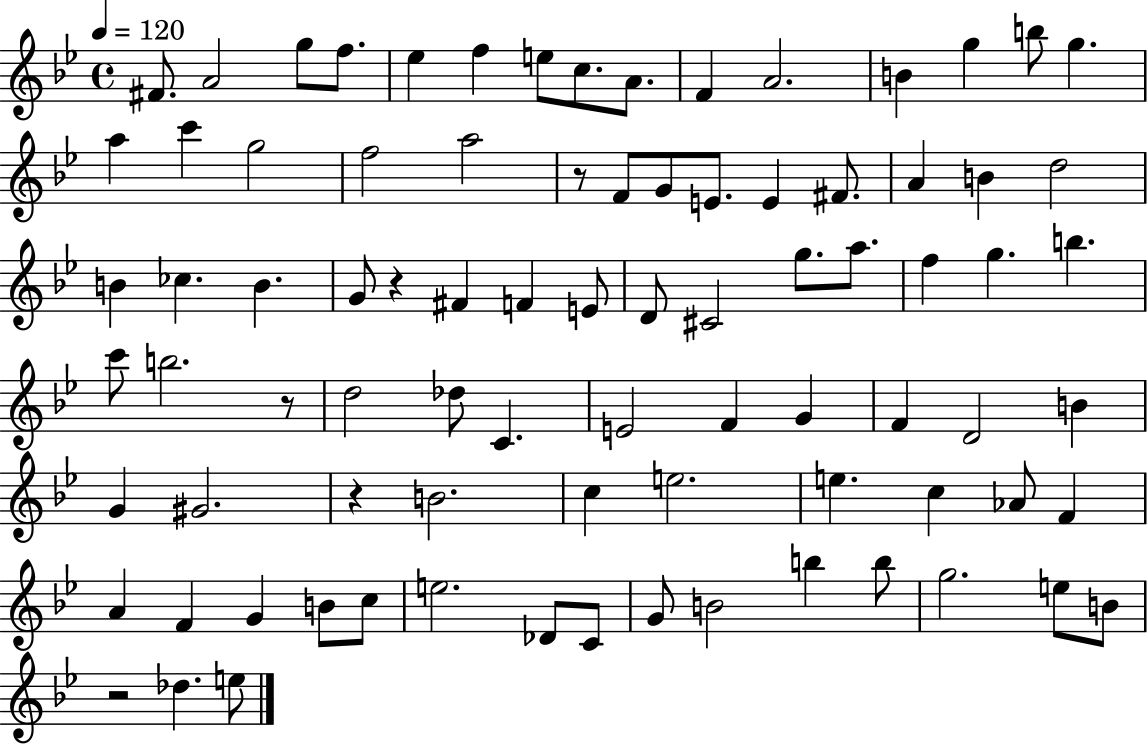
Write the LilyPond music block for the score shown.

{
  \clef treble
  \time 4/4
  \defaultTimeSignature
  \key bes \major
  \tempo 4 = 120
  fis'8. a'2 g''8 f''8. | ees''4 f''4 e''8 c''8. a'8. | f'4 a'2. | b'4 g''4 b''8 g''4. | \break a''4 c'''4 g''2 | f''2 a''2 | r8 f'8 g'8 e'8. e'4 fis'8. | a'4 b'4 d''2 | \break b'4 ces''4. b'4. | g'8 r4 fis'4 f'4 e'8 | d'8 cis'2 g''8. a''8. | f''4 g''4. b''4. | \break c'''8 b''2. r8 | d''2 des''8 c'4. | e'2 f'4 g'4 | f'4 d'2 b'4 | \break g'4 gis'2. | r4 b'2. | c''4 e''2. | e''4. c''4 aes'8 f'4 | \break a'4 f'4 g'4 b'8 c''8 | e''2. des'8 c'8 | g'8 b'2 b''4 b''8 | g''2. e''8 b'8 | \break r2 des''4. e''8 | \bar "|."
}